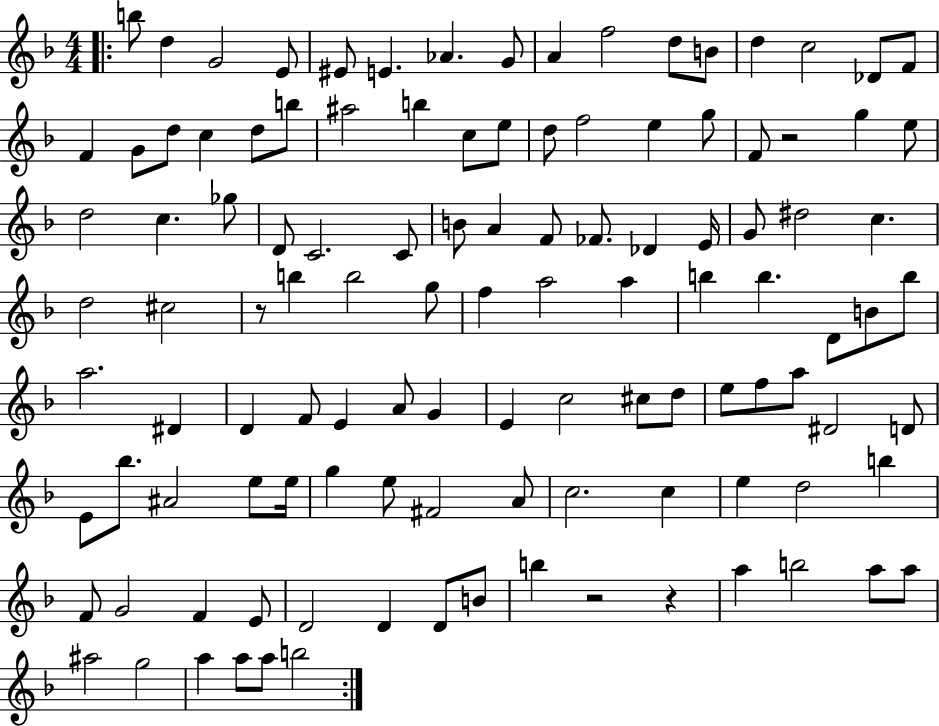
B5/e D5/q G4/h E4/e E#4/e E4/q. Ab4/q. G4/e A4/q F5/h D5/e B4/e D5/q C5/h Db4/e F4/e F4/q G4/e D5/e C5/q D5/e B5/e A#5/h B5/q C5/e E5/e D5/e F5/h E5/q G5/e F4/e R/h G5/q E5/e D5/h C5/q. Gb5/e D4/e C4/h. C4/e B4/e A4/q F4/e Fb4/e. Db4/q E4/s G4/e D#5/h C5/q. D5/h C#5/h R/e B5/q B5/h G5/e F5/q A5/h A5/q B5/q B5/q. D4/e B4/e B5/e A5/h. D#4/q D4/q F4/e E4/q A4/e G4/q E4/q C5/h C#5/e D5/e E5/e F5/e A5/e D#4/h D4/e E4/e Bb5/e. A#4/h E5/e E5/s G5/q E5/e F#4/h A4/e C5/h. C5/q E5/q D5/h B5/q F4/e G4/h F4/q E4/e D4/h D4/q D4/e B4/e B5/q R/h R/q A5/q B5/h A5/e A5/e A#5/h G5/h A5/q A5/e A5/e B5/h